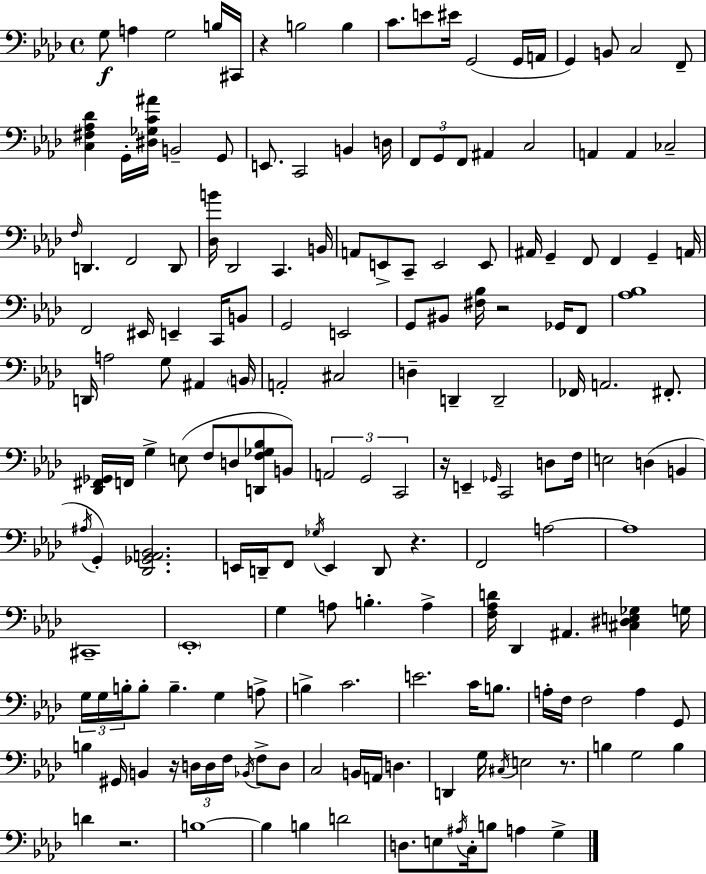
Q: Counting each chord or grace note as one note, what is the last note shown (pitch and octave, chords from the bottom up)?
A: G3